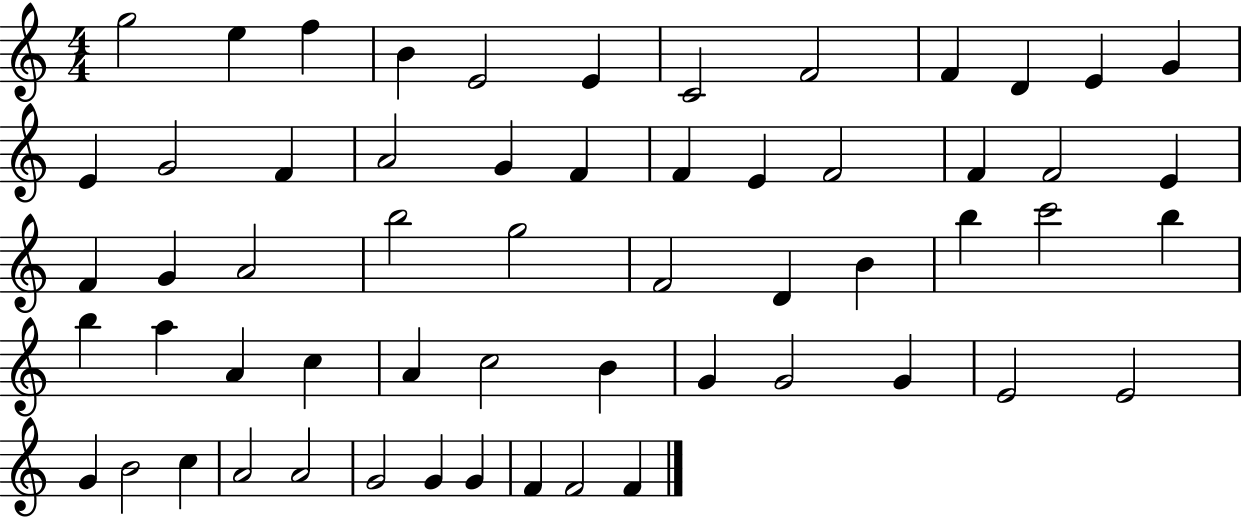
X:1
T:
M:4/4
L:1/8
K:C
g4 e2 f2 | B2 E4 E2 | C4 F4 | F2 D2 E2 G2 |
E2 G4 F2 | A4 G2 F2 | F2 E2 F4 | F2 F4 E2 |
F2 G2 A4 | b4 g4 | F4 D2 B2 | b2 c'4 b2 |
b2 a2 A2 c2 | A2 c4 B2 | G2 G4 G2 | E4 E4 |
G2 B4 c2 | A4 A4 | G4 G2 G2 | F2 F4 F2 |]